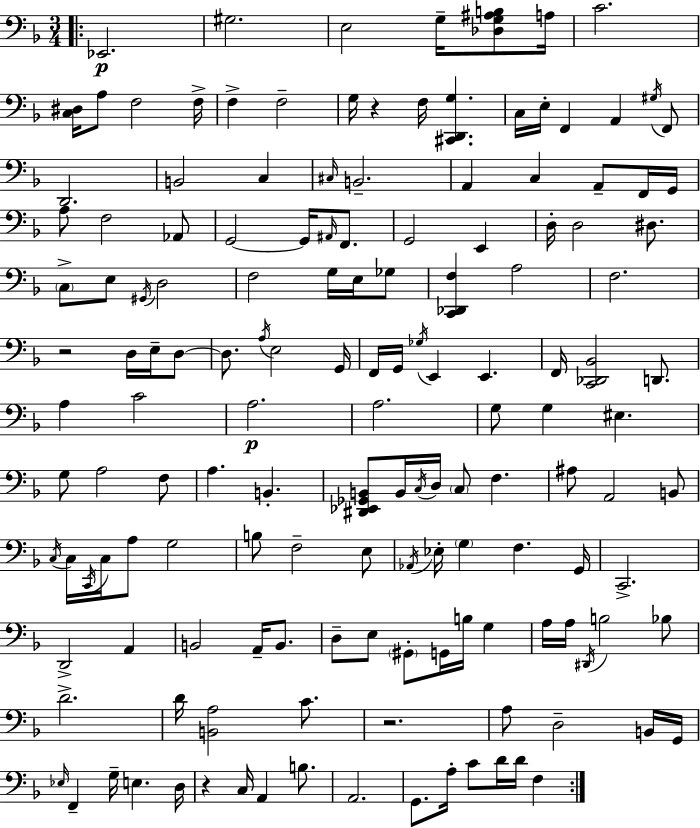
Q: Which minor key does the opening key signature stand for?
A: D minor